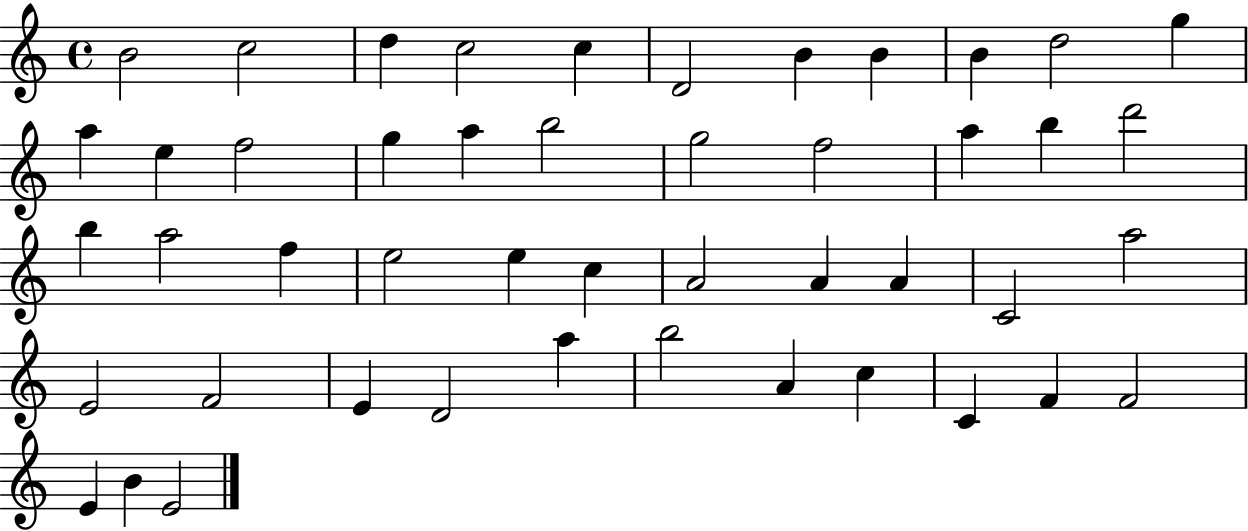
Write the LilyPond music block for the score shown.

{
  \clef treble
  \time 4/4
  \defaultTimeSignature
  \key c \major
  b'2 c''2 | d''4 c''2 c''4 | d'2 b'4 b'4 | b'4 d''2 g''4 | \break a''4 e''4 f''2 | g''4 a''4 b''2 | g''2 f''2 | a''4 b''4 d'''2 | \break b''4 a''2 f''4 | e''2 e''4 c''4 | a'2 a'4 a'4 | c'2 a''2 | \break e'2 f'2 | e'4 d'2 a''4 | b''2 a'4 c''4 | c'4 f'4 f'2 | \break e'4 b'4 e'2 | \bar "|."
}